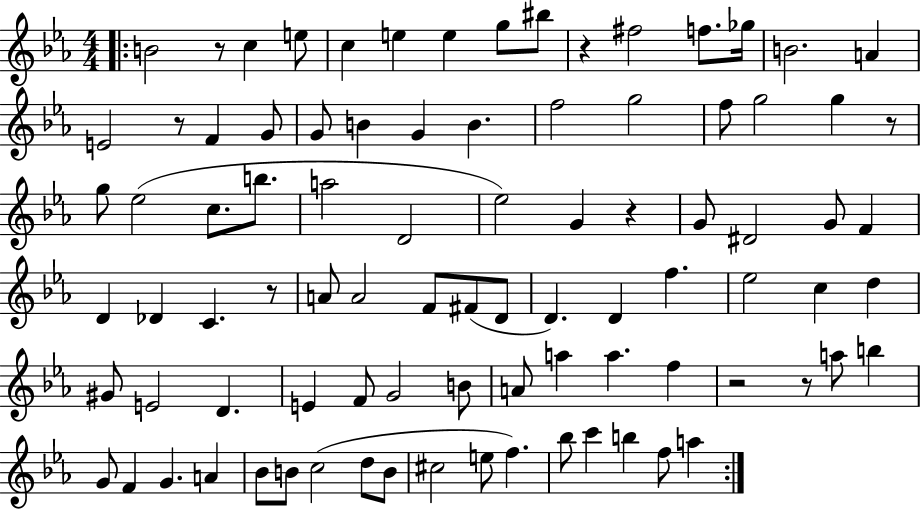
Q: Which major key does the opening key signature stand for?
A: Eb major